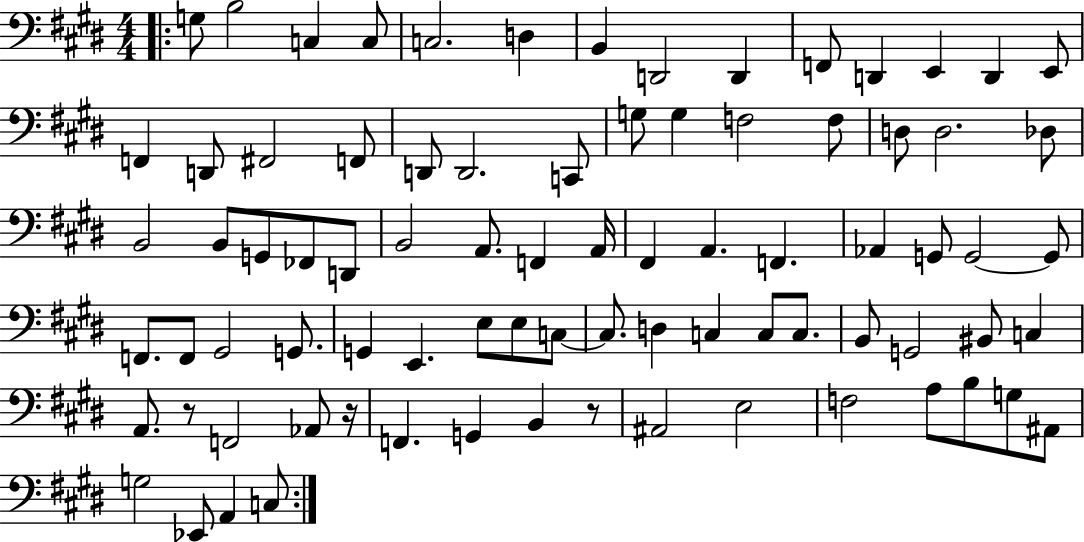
{
  \clef bass
  \numericTimeSignature
  \time 4/4
  \key e \major
  \repeat volta 2 { \bar ".|:" g8 b2 c4 c8 | c2. d4 | b,4 d,2 d,4 | f,8 d,4 e,4 d,4 e,8 | \break f,4 d,8 fis,2 f,8 | d,8 d,2. c,8 | g8 g4 f2 f8 | d8 d2. des8 | \break b,2 b,8 g,8 fes,8 d,8 | b,2 a,8. f,4 a,16 | fis,4 a,4. f,4. | aes,4 g,8 g,2~ g,8 | \break f,8. f,8 gis,2 g,8. | g,4 e,4. e8 e8 c8~ | c8. d4 c4 c8 c8. | b,8 g,2 bis,8 c4 | \break a,8. r8 f,2 aes,8 r16 | f,4. g,4 b,4 r8 | ais,2 e2 | f2 a8 b8 g8 ais,8 | \break g2 ees,8 a,4 c8 | }
}